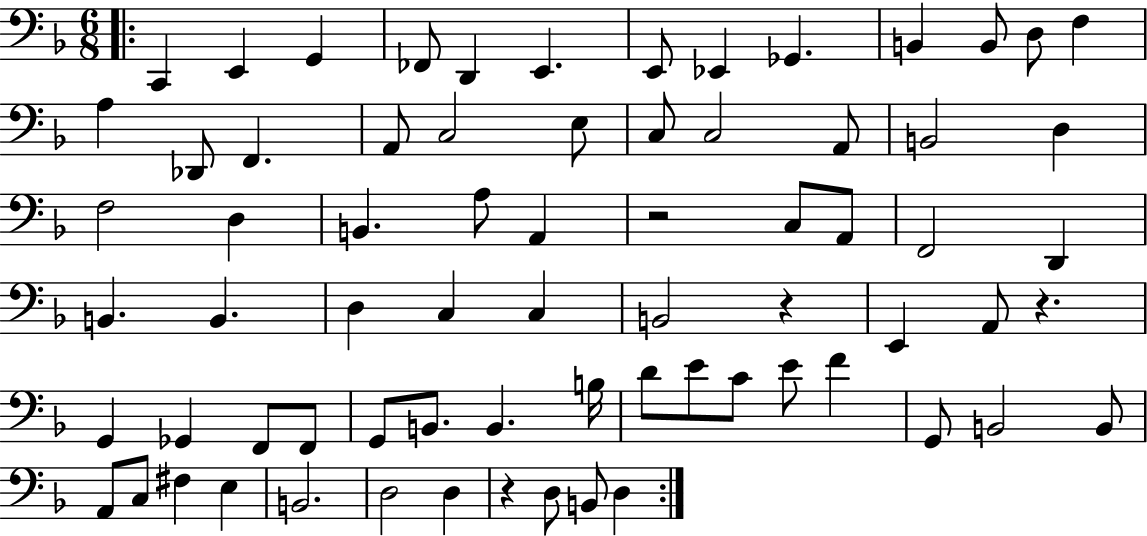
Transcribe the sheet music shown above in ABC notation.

X:1
T:
M:6/8
L:1/8
K:F clef=bass
|: C,,2 E,,2 G,,2 | _F,, D,,2 E,,3 | E,, _E,,2 _G,,3 | =B,,2 =B,, D, F,2 |
A,2 _D,, F,,3 | A,, C,4 E, | C, C,4 A,, | =B,,4 D,2 |
F,4 D,2 | =B,,3 A, A,,2 | z4 C, A,, | F,,4 D,,2 |
=B,,3 =B,,3 | D,2 C,2 C,2 | =B,,4 z2 | E,,2 A,, z3 |
G,,2 _G,,2 F,, F,, | G,, =B,,3/2 =B,,3 =B,/2 | D E C E F2 | G,, =B,,4 =B,, |
A,, C, ^F,2 E,2 | =B,,6 | D,4 D,2 | z2 D, =B,, D,2 :|